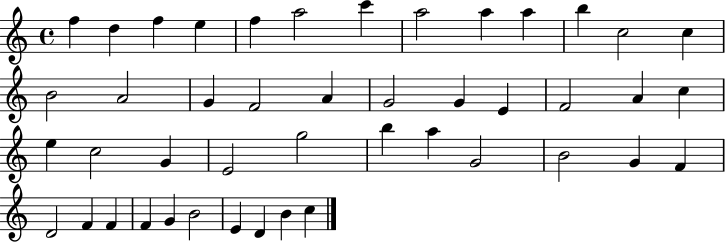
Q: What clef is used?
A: treble